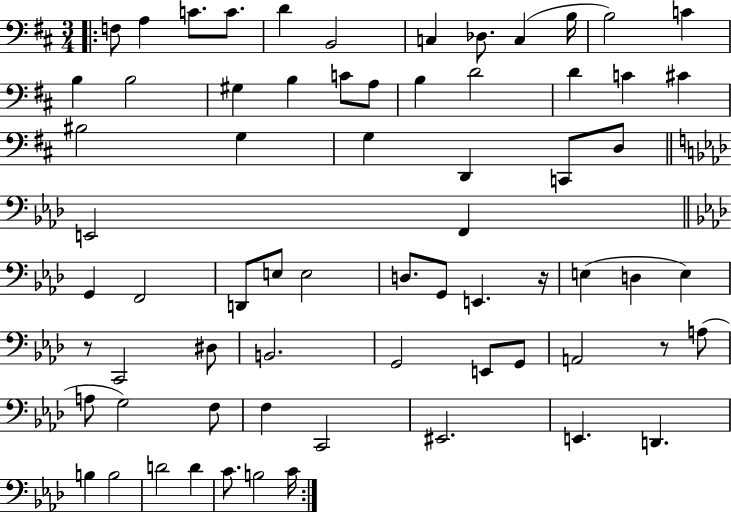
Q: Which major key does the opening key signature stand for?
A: D major